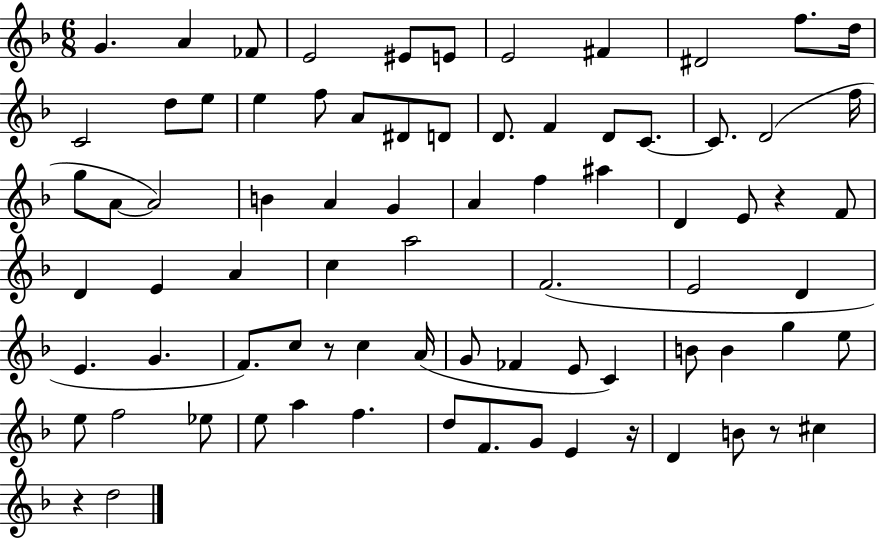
{
  \clef treble
  \numericTimeSignature
  \time 6/8
  \key f \major
  g'4. a'4 fes'8 | e'2 eis'8 e'8 | e'2 fis'4 | dis'2 f''8. d''16 | \break c'2 d''8 e''8 | e''4 f''8 a'8 dis'8 d'8 | d'8. f'4 d'8 c'8.~ | c'8. d'2( f''16 | \break g''8 a'8~ a'2) | b'4 a'4 g'4 | a'4 f''4 ais''4 | d'4 e'8 r4 f'8 | \break d'4 e'4 a'4 | c''4 a''2 | f'2.( | e'2 d'4 | \break e'4. g'4. | f'8.) c''8 r8 c''4 a'16( | g'8 fes'4 e'8 c'4) | b'8 b'4 g''4 e''8 | \break e''8 f''2 ees''8 | e''8 a''4 f''4. | d''8 f'8. g'8 e'4 r16 | d'4 b'8 r8 cis''4 | \break r4 d''2 | \bar "|."
}